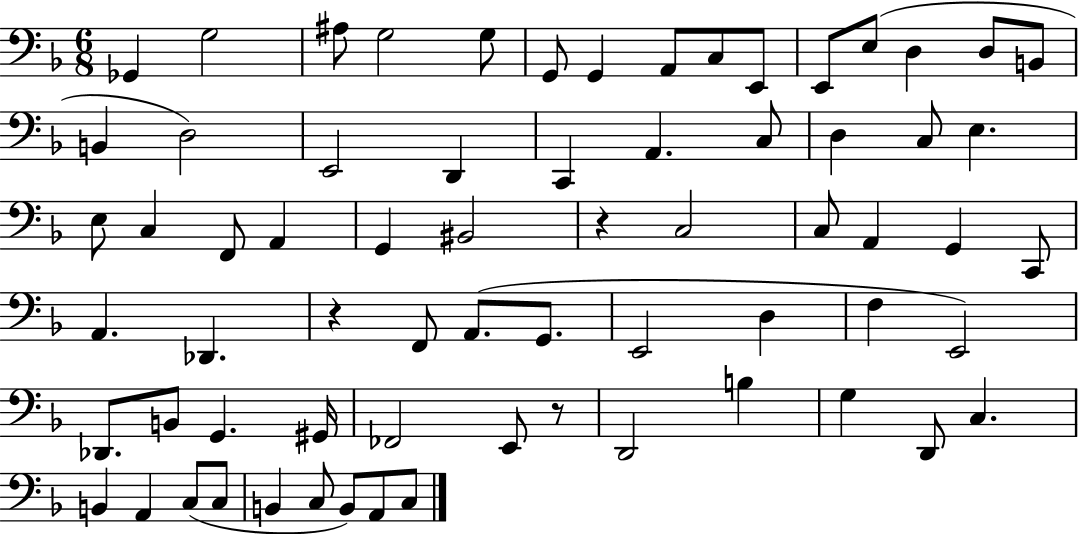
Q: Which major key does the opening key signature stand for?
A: F major